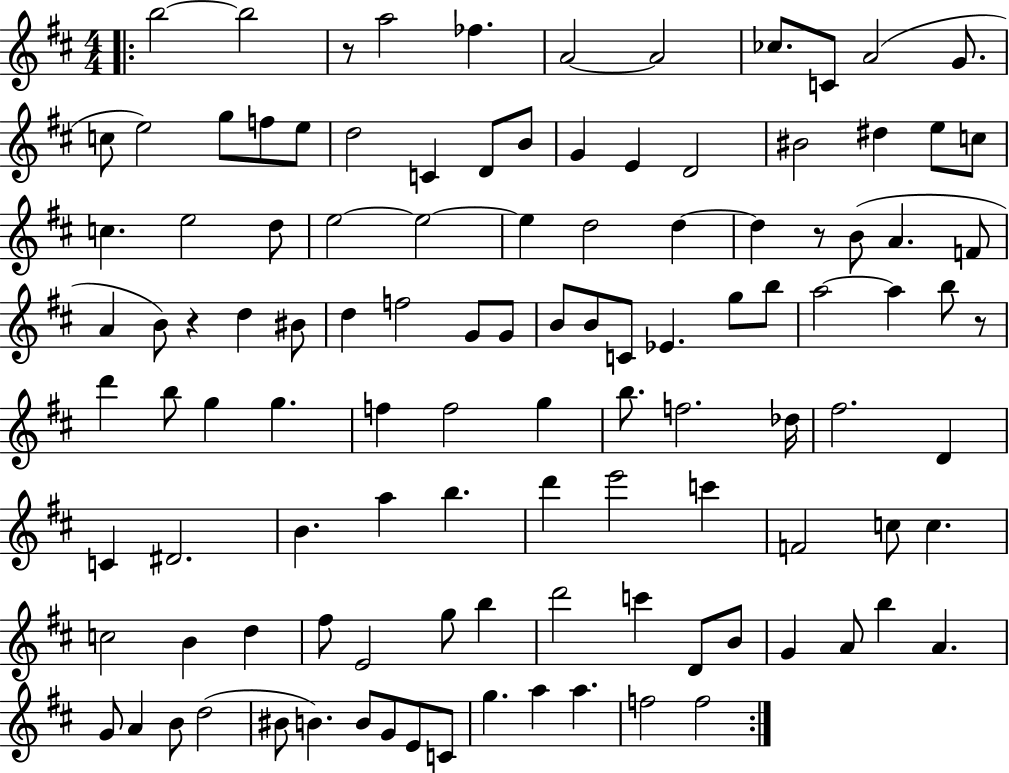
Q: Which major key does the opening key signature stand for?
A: D major